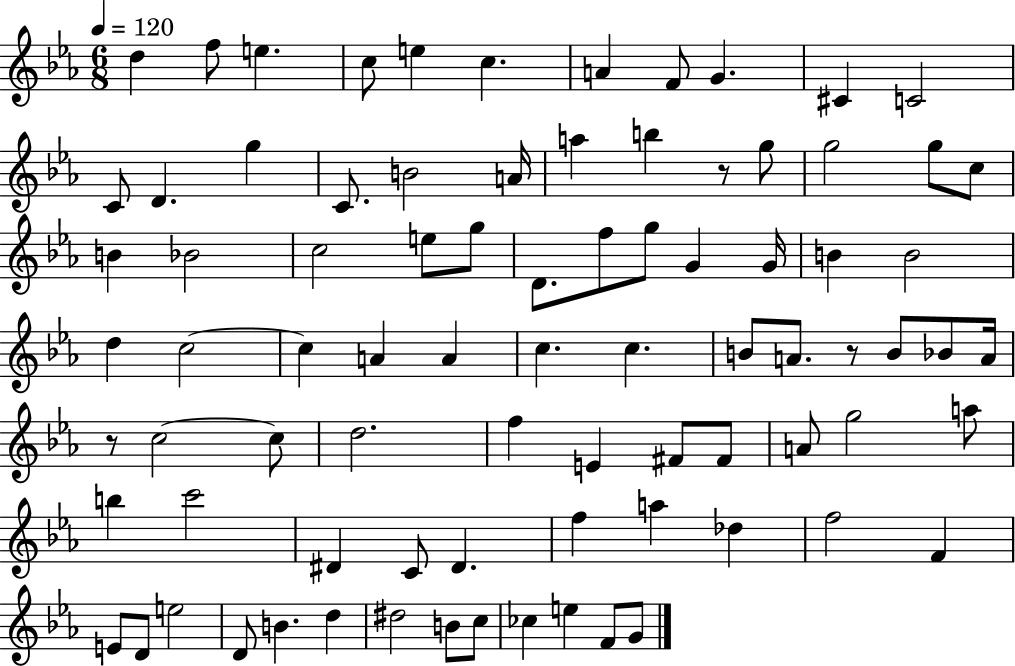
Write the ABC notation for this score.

X:1
T:
M:6/8
L:1/8
Q:1/4=120
K:Eb
d2 f =e3 | c =e2 c3 | =A2 F G3 | ^C2 =C4 |
C D3 g2 | C3/2 =B4 =A/2 | =a2 =b2 z g | g4 g c |
=B2 _B4 | c4 =e g | D3/2 f g G2 G/2 | =B2 =B4 |
d2 c4- | c2 =A2 =A2 | c3 c3 | =B =A3/2 z =B _B =A/2 |
z c4- c | d6 | f2 =E2 ^F ^F | =A g4 =a |
=b2 c'4 | ^D2 C ^D3 | f2 =a2 _d2 | f4 F2 |
=E D =e4 | D =B3 d2 | ^d4 =B c | _c2 =e2 F G |]